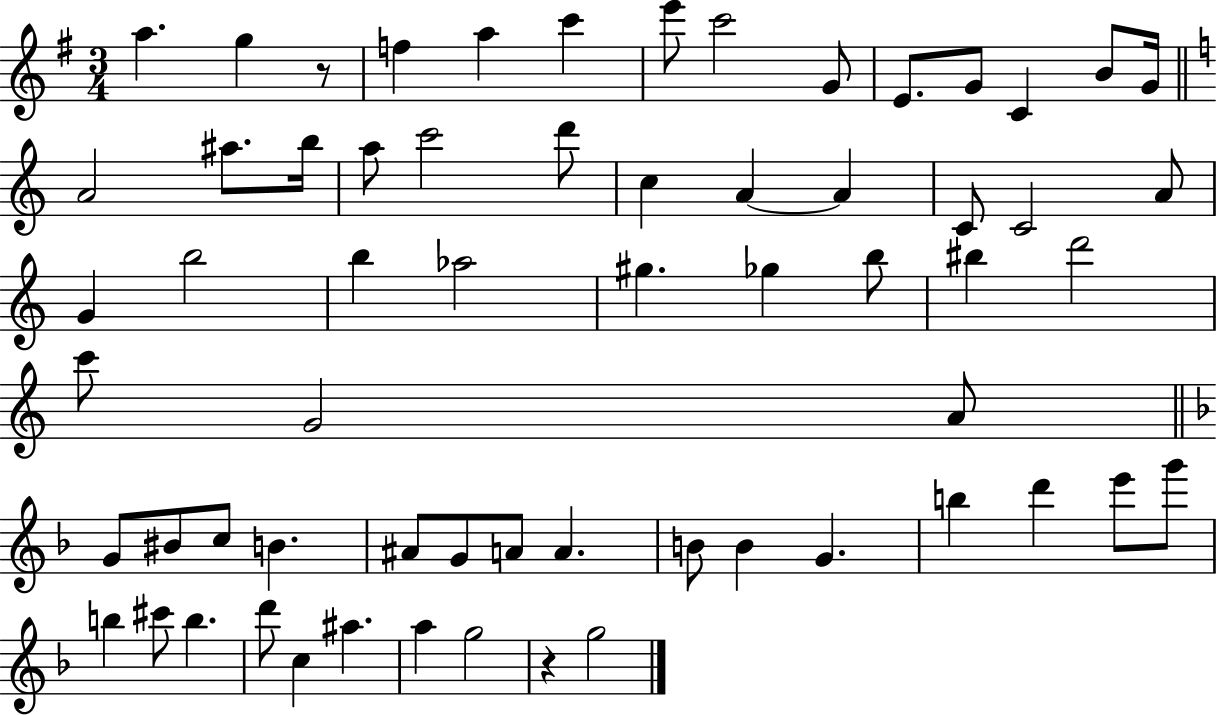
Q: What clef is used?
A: treble